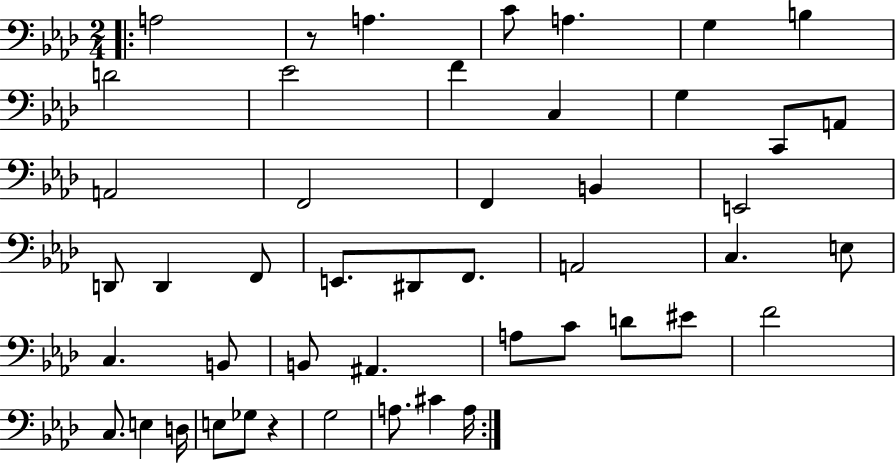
X:1
T:
M:2/4
L:1/8
K:Ab clef=bass
|: =A,4 | z =A,3 | C =A,3 | G,2 =B,2 |
=D4 | E4 | F2 C,2 | G,2 C,, =A,, |
=A,,4 | F,,4 | F,,2 =B,,2 | =E,,4 |
=D,, =D,,2 F,, | =E,,3/2 ^D,, F,,3/2 | =A,,4 | C,3 =E, |
C,3 =B,, | =B,, ^A,,3 | =A, C =D ^E | F4 |
C,3/2 =E,2 =D,/2 | =E, _G, z2 | G,4 | =A,3/2 ^C2 =A,/2 :|